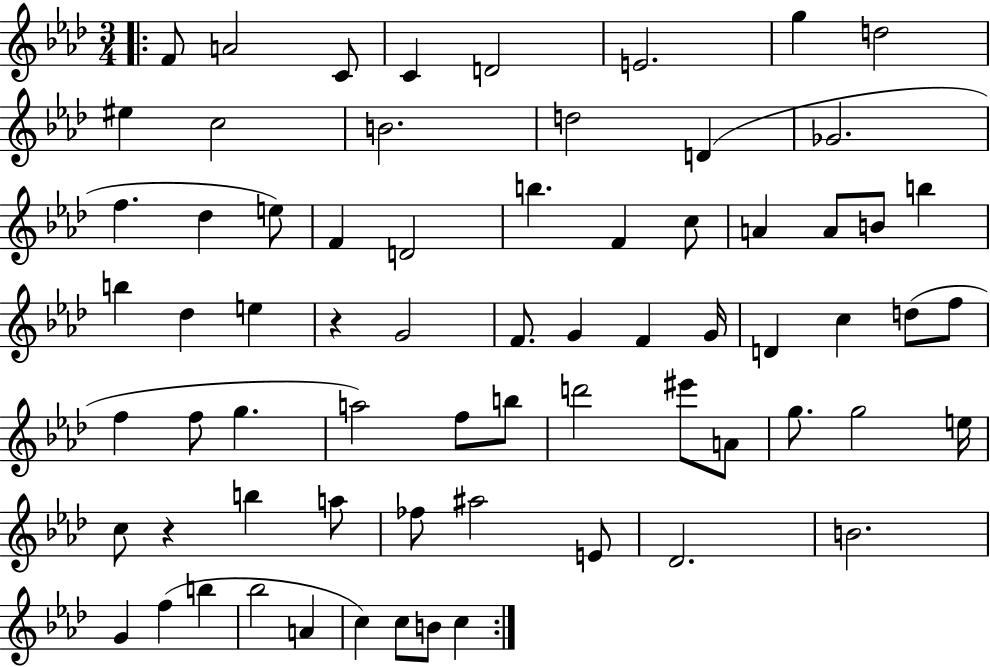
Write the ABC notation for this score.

X:1
T:
M:3/4
L:1/8
K:Ab
|: F =A4 C | C2 =D4 | =E6 | g2 =d4 |
^e2 c4 | =B6 | =d4 (=D2 | _G6 |
f3 d2 =e) | F2 =D4 | =b3 F2 c | =A2 =A =B =b2 |
=b2 d2 =e2 | z2 G4 | F3/2 G2 F2 G/2 | =D2 c2 (=d f |
f2 f g3 | =a4) f =b | =d'4 ^e' =A | g3/2 g4 =e/2 |
c z2 =b2 =a | _f ^a4 =E | D6 | =B6 |
G2 (f2 =b2 | b4 =A2 | c2) c =B c2 :|